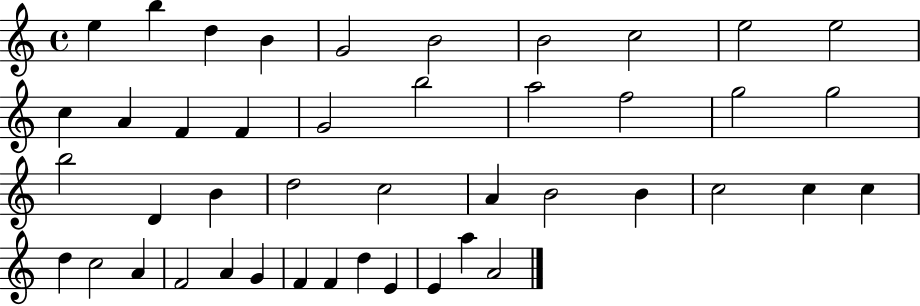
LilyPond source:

{
  \clef treble
  \time 4/4
  \defaultTimeSignature
  \key c \major
  e''4 b''4 d''4 b'4 | g'2 b'2 | b'2 c''2 | e''2 e''2 | \break c''4 a'4 f'4 f'4 | g'2 b''2 | a''2 f''2 | g''2 g''2 | \break b''2 d'4 b'4 | d''2 c''2 | a'4 b'2 b'4 | c''2 c''4 c''4 | \break d''4 c''2 a'4 | f'2 a'4 g'4 | f'4 f'4 d''4 e'4 | e'4 a''4 a'2 | \break \bar "|."
}